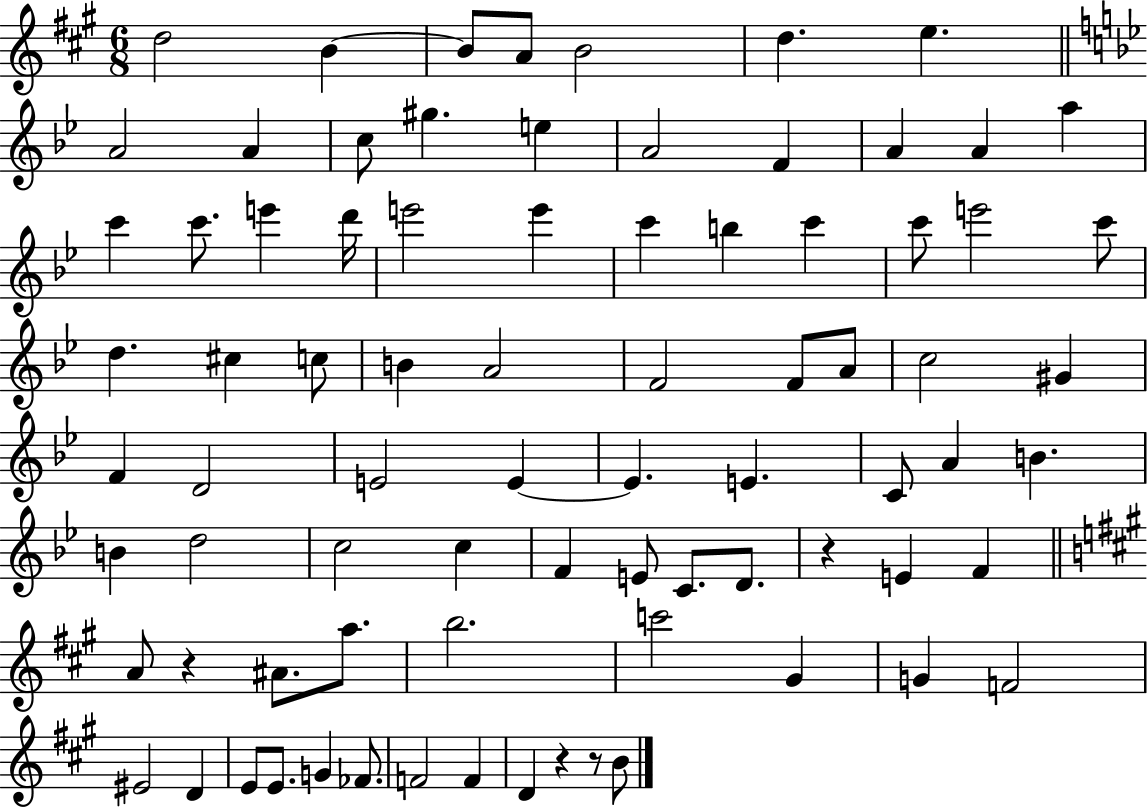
X:1
T:
M:6/8
L:1/8
K:A
d4 B2- | B A B4 | d3 e3 ||
K:Bb
A4 A2 | c ^g3 =e2 | A4 F2 | A2 A2 a2 |
c'2 c'3/2 =e'2 d'/2 | =e'4 =e'2 | c'2 =b2 c'2 | c' =e'4 c' |
d3 ^c2 =c | =B2 A4 | F4 F A | c4 ^G2 |
F2 D4 | =E4 =E2- | =E3 =E3 | C A2 =B3 |
=B2 d4 | c4 c2 | F2 =E C3/2 D3/2 | z2 =E2 F2 ||
K:A
A z2 ^A3/2 =a3/2 | b6 | =c'4 G2 | =G2 =F4 |
^E4 D2 | E E3/2 =G2 _F3/2 | =F4 =F2 | D2 z2 z B |]